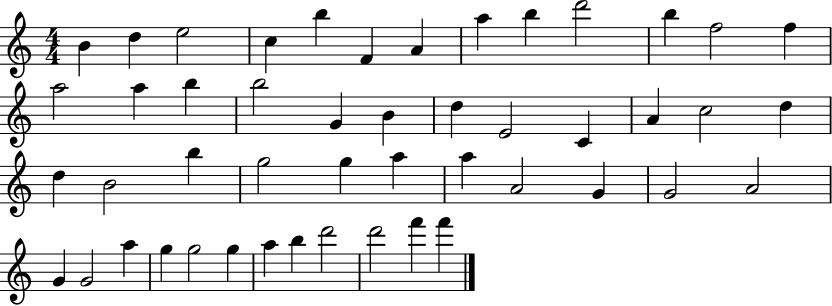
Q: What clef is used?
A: treble